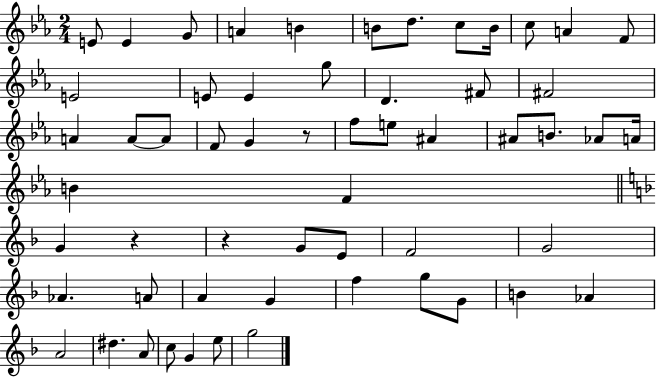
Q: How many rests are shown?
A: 3